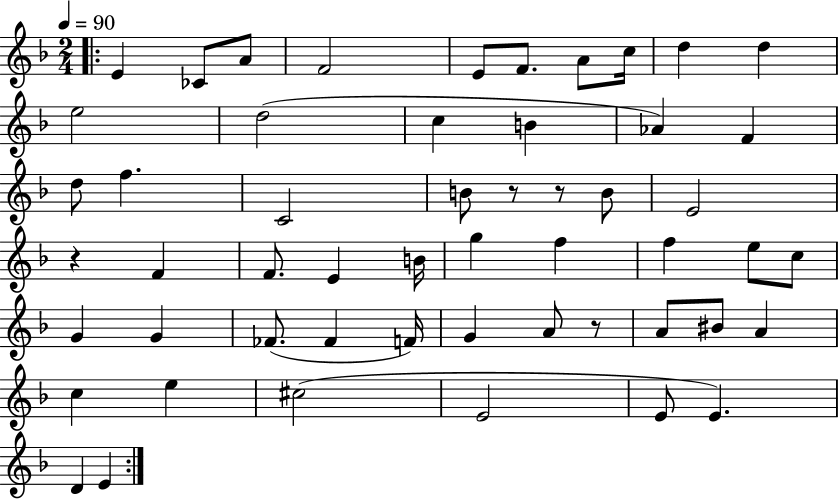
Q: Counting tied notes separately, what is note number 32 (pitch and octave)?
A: G4